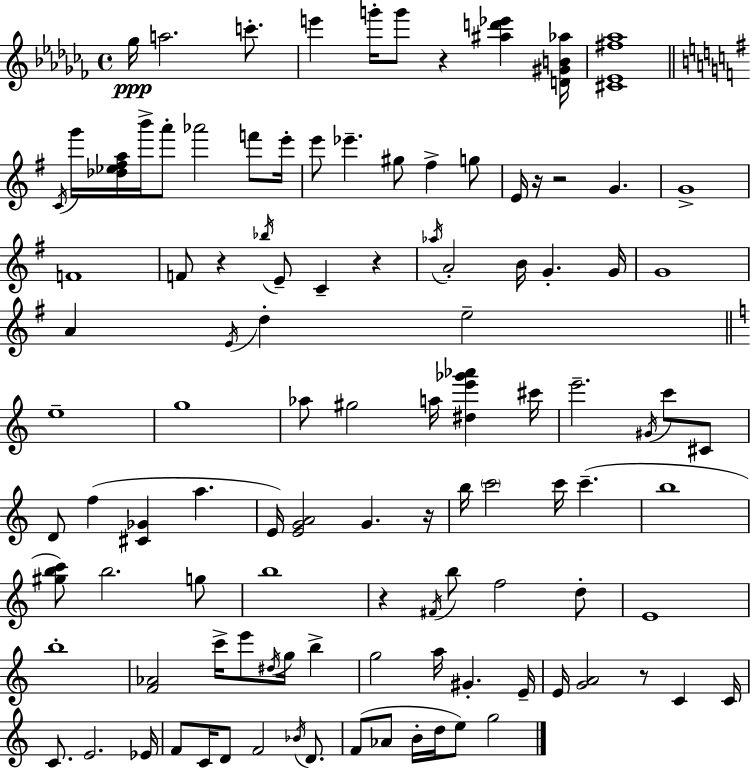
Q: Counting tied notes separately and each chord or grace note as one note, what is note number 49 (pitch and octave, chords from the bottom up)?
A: G#4